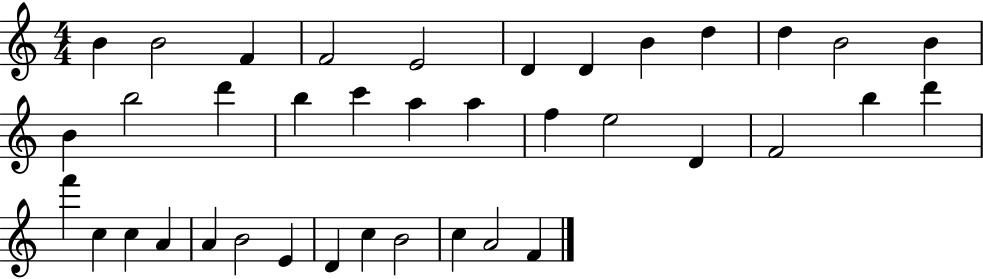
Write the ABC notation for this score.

X:1
T:
M:4/4
L:1/8
K:C
B2 B4 F2 | F4 E4 | D2 D2 B2 d2 | d2 B4 B2 |
B2 b4 d'2 | b2 c'2 a2 a2 | f2 e4 D2 | F4 b2 d'2 |
f'2 c2 c2 A2 | A2 B4 E2 | D2 c2 B4 | c2 A4 F2 |]